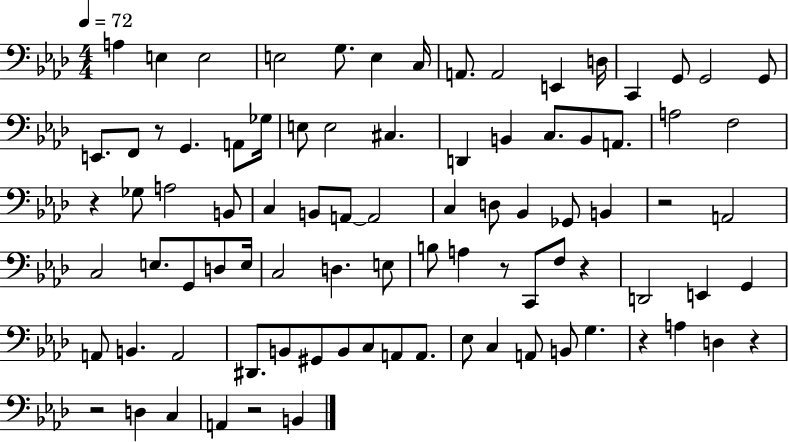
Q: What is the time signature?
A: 4/4